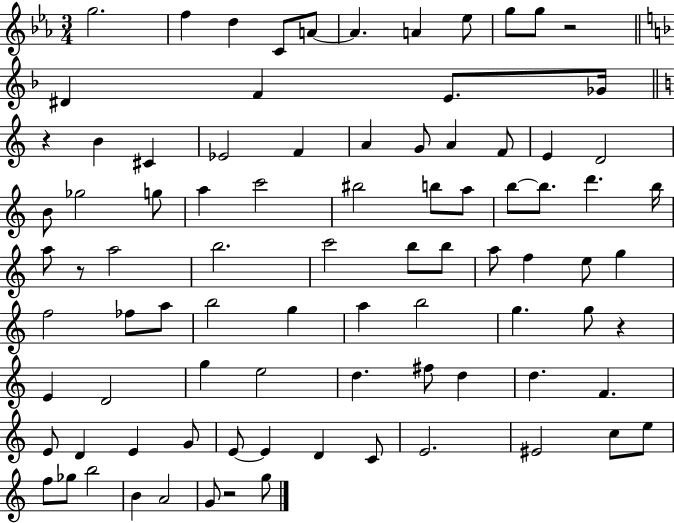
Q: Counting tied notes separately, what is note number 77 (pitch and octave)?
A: F5